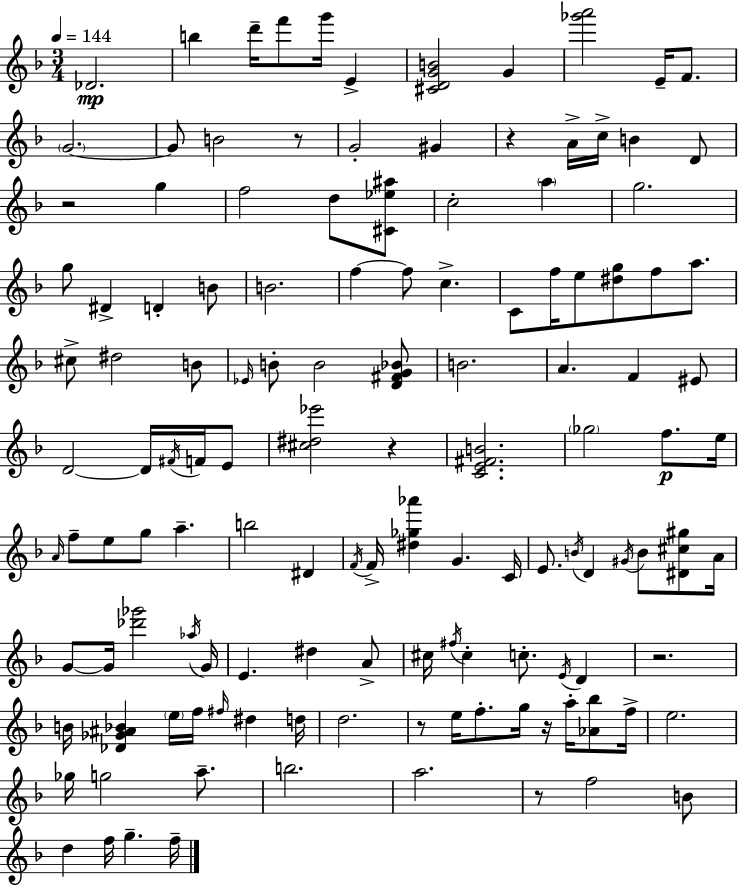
{
  \clef treble
  \numericTimeSignature
  \time 3/4
  \key f \major
  \tempo 4 = 144
  des'2.\mp | b''4 d'''16-- f'''8 g'''16 e'4-> | <cis' d' g' b'>2 g'4 | <ges''' a'''>2 e'16-- f'8. | \break \parenthesize g'2.~ | g'8 b'2 r8 | g'2-. gis'4 | r4 a'16-> c''16-> b'4 d'8 | \break r2 g''4 | f''2 d''8 <cis' ees'' ais''>8 | c''2-. \parenthesize a''4 | g''2. | \break g''8 dis'4-> d'4-. b'8 | b'2. | f''4~ f''8 c''4.-> | c'8 f''16 e''8 <dis'' g''>8 f''8 a''8. | \break cis''8-> dis''2 b'8 | \grace { ees'16 } b'8-. b'2 <d' fis' g' bes'>8 | b'2. | a'4. f'4 eis'8 | \break d'2~ d'16 \acciaccatura { fis'16 } f'16 e'8 | <cis'' dis'' ees'''>2 r4 | <c' e' fis' b'>2. | \parenthesize ges''2 f''8.\p e''16 | \break \grace { a'16 } f''8-- e''8 g''8 a''4.-- | b''2 dis'4 | \acciaccatura { f'16 } f'16-> <dis'' ges'' aes'''>4 g'4. c'16 | e'8. \acciaccatura { b'16 } d'4 \acciaccatura { gis'16 } b'8 <dis' cis'' gis''>8 a'16 | \break g'8~ g'16 <des''' ges'''>2 \acciaccatura { aes''16 } g'16 | e'4. dis''4 a'8-> | cis''16 \acciaccatura { fis''16 } cis''4-. c''8.-. \acciaccatura { e'16 } d'4 | r2. | \break b'16 <des' ges' ais' bes'>4 \parenthesize e''16 f''16 \grace { fis''16 } dis''4 d''16 | d''2. | r8 e''16 f''8.-. g''16 r16 a''16-. <aes' bes''>8 f''16-> | e''2. | \break ges''16 g''2 a''8.-- | b''2. | a''2. | r8 f''2 b'8 | \break d''4 f''16 g''4.-- f''16-- | \bar "|."
}